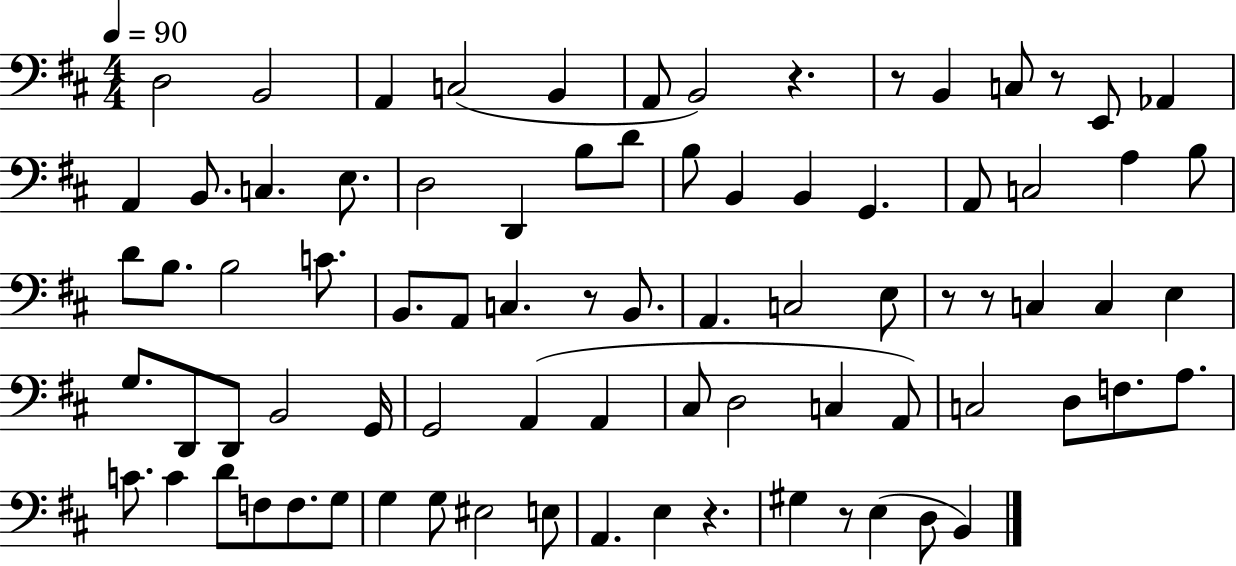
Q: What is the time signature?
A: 4/4